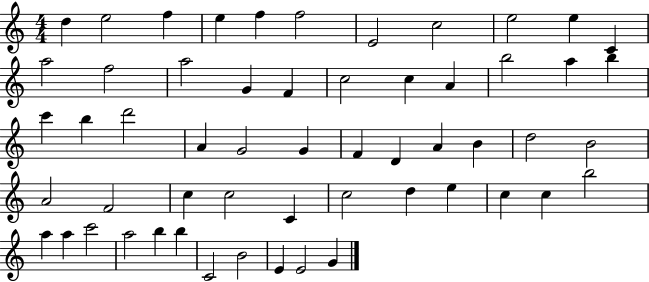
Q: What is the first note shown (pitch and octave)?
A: D5